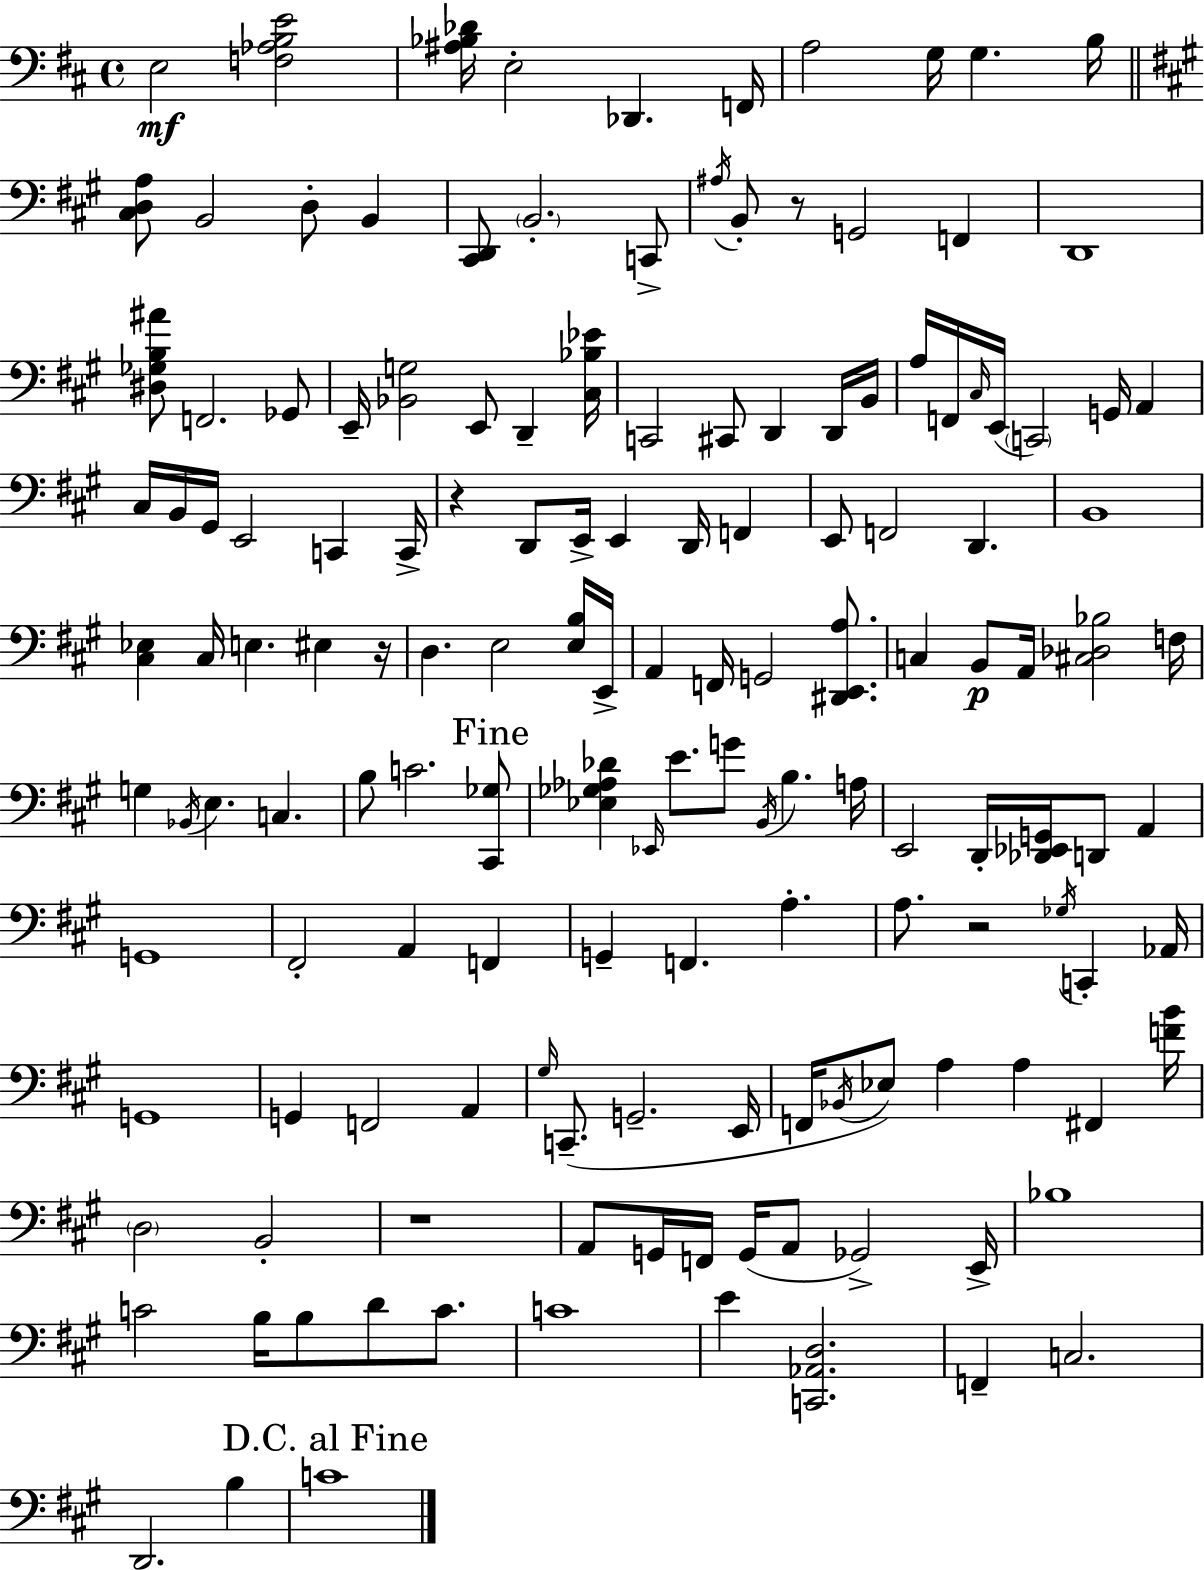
X:1
T:
M:C
L:1/8
K:D clef=bass
!mf!E,4 [=F,_A,B,E]4 | [^A,_B,_D]/2 .E,4 _D,,3 =F,,/2 | A,4 G,/2 G,3 B,/2 ||
K:A clef=bass
[C,D,A,] B,,4 .D, B,,2 | [C,,D,,] .B,,6 !accent!=C,, | {/^A,/2} .B,, z =G,,4 =F,,2 | D,,8 |
[^D,_G,B,^A] =F,,6 _G,, | !tenuto!E,,/2 [_B,,=G,]4 E,, !tenuto!D,,2 [C,_B,_E]/2 | =C,,4 ^C,, D,,2 D,,/2 B,,/2 | A,/2 =F,,/2 {C,/2} (E,,/2 =C,,4) =G,,/2 A,,2 |
C,/2 B,,/2 G,,/2 E,,4 =C,,2 !accent!=C,,/2 | z2 D,, !accent!E,,/2 E,,2 D,,/2 =F,,2 | E,, =F,,4 D,,3 | B,,8 |
[C,_E,]2 C,/2 =E,3 ^E,2 z/2 | D,3 E,4 [E,B,]/2 !accent!E,,/2 | A,,2 =F,,/2 =G,,4 [^D,,E,,A,]3/2 | =C,2 !p!B,, A,,/2 [^C,_D,_B,]4 =F,/2 |
=G,2 {/_B,,/2} E,3 =C,3 | B, =C6 [^C,,_G,] "^Fine"| [_E,_G,_A,_D]2 {_E,,/2} =E3/2 =G {/B,,/2} B,3 =A,/2 | E,,4 .D,,/2 [_D,,_E,,=G,,]/2 =D,, A,,2 |
=G,,8 | .F,,4 A,,2 =F,,2 | !tenuto!=G,,2 =F,,3 .A,3 | A,3/2 z4 {/_G,/2} .=C,,2 _A,,/2 |
=G,,8 | =G,,2 =F,,4 A,,2 | {G,/2} (!tenuto!=C,,3/2 !tenuto!=G,,6 E,,/2 | =F,,/2 {/_B,,/2} _E,) A,2 A,2 ^F,,2 [=F=B]/2 |
D,4 .B,,4 | z8 | A,, =G,,/2 =F,,/2 (=G,,/2 A,, !accent!_G,,4) !accent!E,,/2 | _B,8 |
=C4 B,/2 B, D =C3/2 | =C8 | E2 [=C,,_A,,D,]6 | !tenuto!=F,,2 =C,6 |
D,,6 B,2 | =C8 "^D.C. al Fine"|]